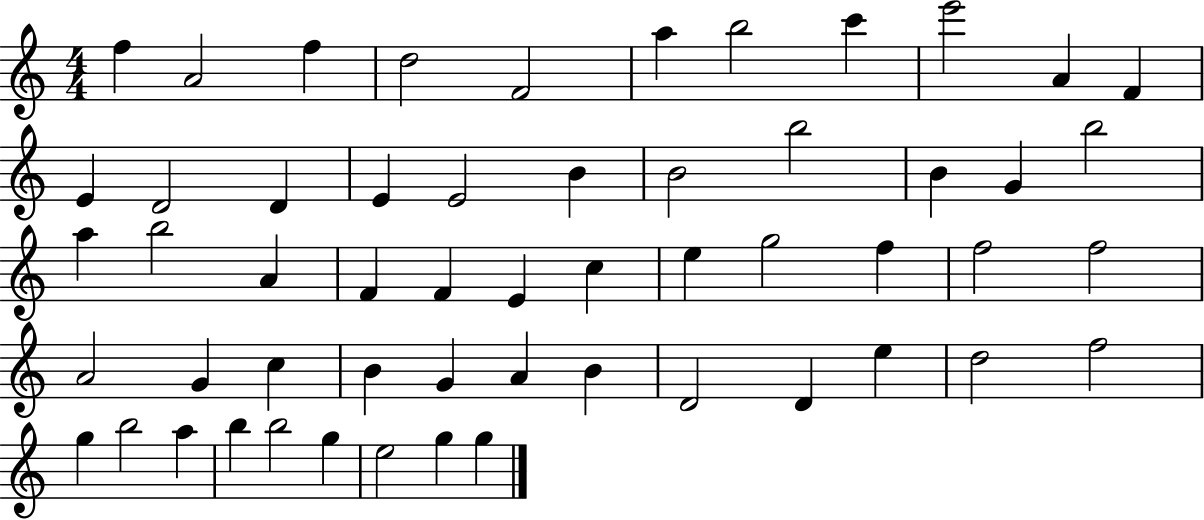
F5/q A4/h F5/q D5/h F4/h A5/q B5/h C6/q E6/h A4/q F4/q E4/q D4/h D4/q E4/q E4/h B4/q B4/h B5/h B4/q G4/q B5/h A5/q B5/h A4/q F4/q F4/q E4/q C5/q E5/q G5/h F5/q F5/h F5/h A4/h G4/q C5/q B4/q G4/q A4/q B4/q D4/h D4/q E5/q D5/h F5/h G5/q B5/h A5/q B5/q B5/h G5/q E5/h G5/q G5/q